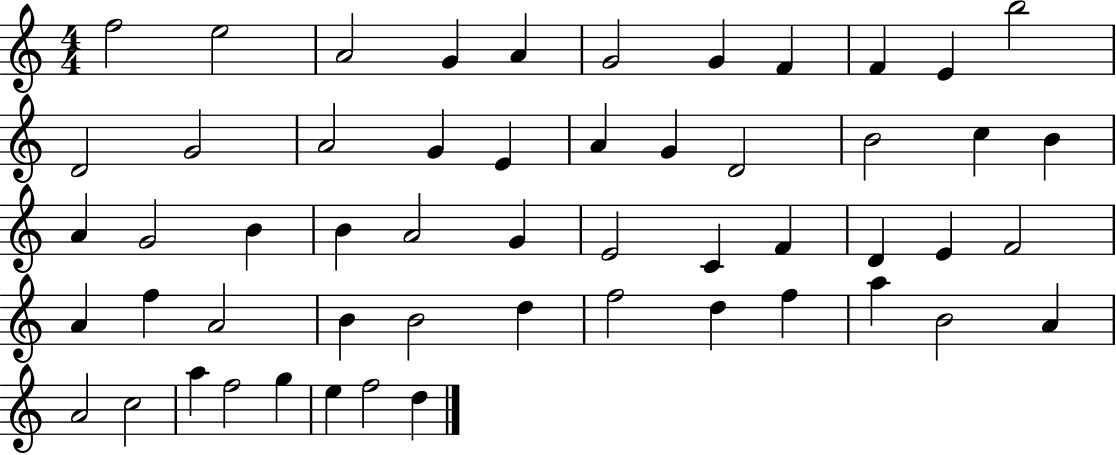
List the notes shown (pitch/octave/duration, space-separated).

F5/h E5/h A4/h G4/q A4/q G4/h G4/q F4/q F4/q E4/q B5/h D4/h G4/h A4/h G4/q E4/q A4/q G4/q D4/h B4/h C5/q B4/q A4/q G4/h B4/q B4/q A4/h G4/q E4/h C4/q F4/q D4/q E4/q F4/h A4/q F5/q A4/h B4/q B4/h D5/q F5/h D5/q F5/q A5/q B4/h A4/q A4/h C5/h A5/q F5/h G5/q E5/q F5/h D5/q